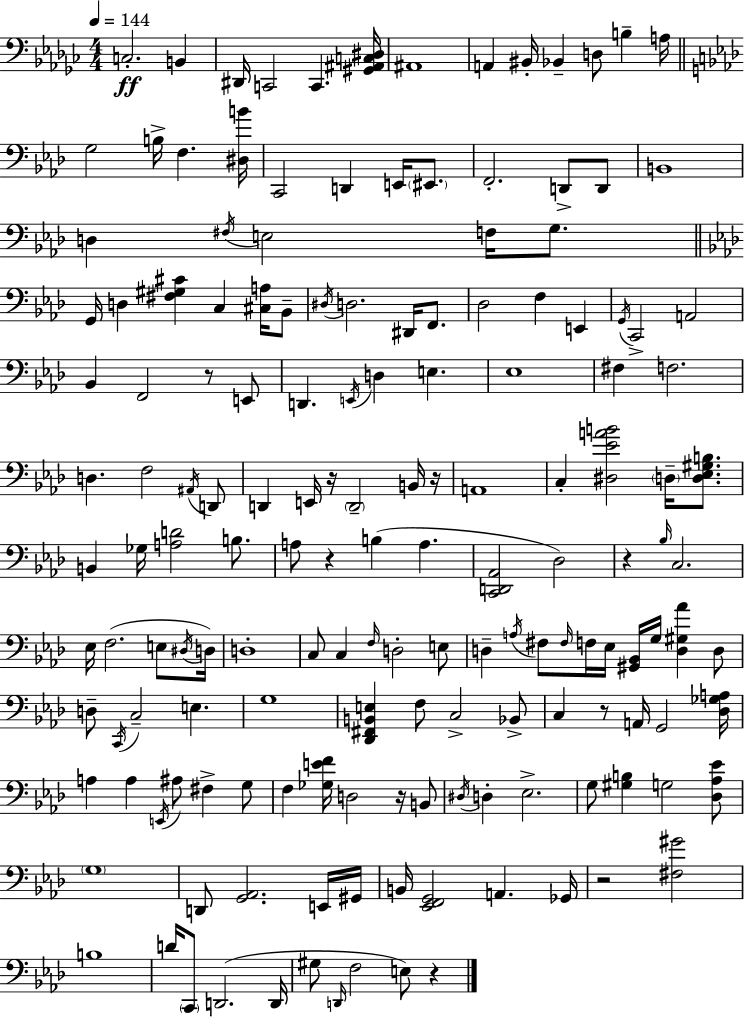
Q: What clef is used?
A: bass